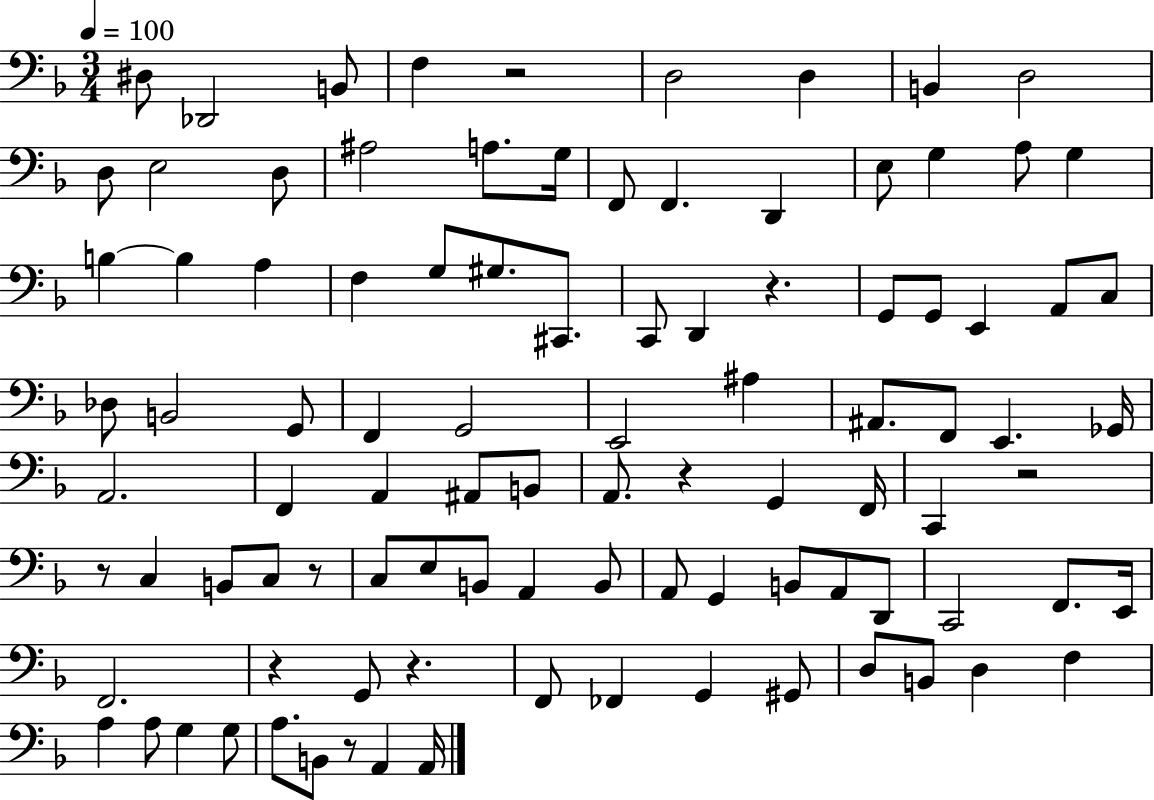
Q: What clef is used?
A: bass